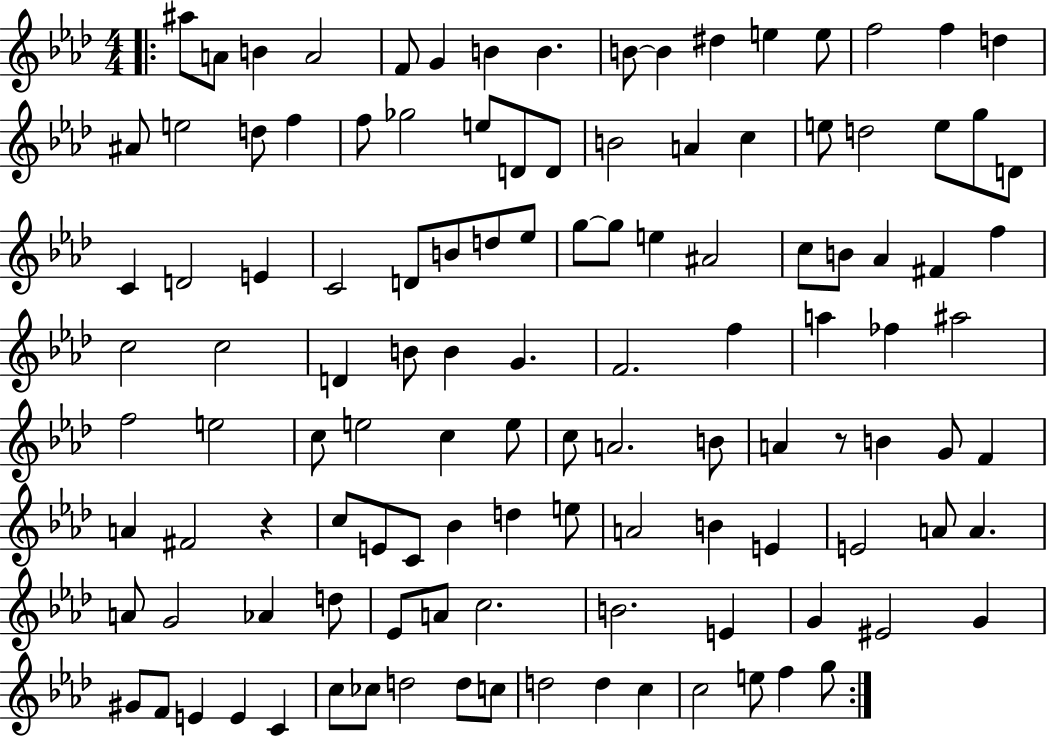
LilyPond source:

{
  \clef treble
  \numericTimeSignature
  \time 4/4
  \key aes \major
  \repeat volta 2 { \bar ".|:" ais''8 a'8 b'4 a'2 | f'8 g'4 b'4 b'4. | b'8~ b'4 dis''4 e''4 e''8 | f''2 f''4 d''4 | \break ais'8 e''2 d''8 f''4 | f''8 ges''2 e''8 d'8 d'8 | b'2 a'4 c''4 | e''8 d''2 e''8 g''8 d'8 | \break c'4 d'2 e'4 | c'2 d'8 b'8 d''8 ees''8 | g''8~ g''8 e''4 ais'2 | c''8 b'8 aes'4 fis'4 f''4 | \break c''2 c''2 | d'4 b'8 b'4 g'4. | f'2. f''4 | a''4 fes''4 ais''2 | \break f''2 e''2 | c''8 e''2 c''4 e''8 | c''8 a'2. b'8 | a'4 r8 b'4 g'8 f'4 | \break a'4 fis'2 r4 | c''8 e'8 c'8 bes'4 d''4 e''8 | a'2 b'4 e'4 | e'2 a'8 a'4. | \break a'8 g'2 aes'4 d''8 | ees'8 a'8 c''2. | b'2. e'4 | g'4 eis'2 g'4 | \break gis'8 f'8 e'4 e'4 c'4 | c''8 ces''8 d''2 d''8 c''8 | d''2 d''4 c''4 | c''2 e''8 f''4 g''8 | \break }
}